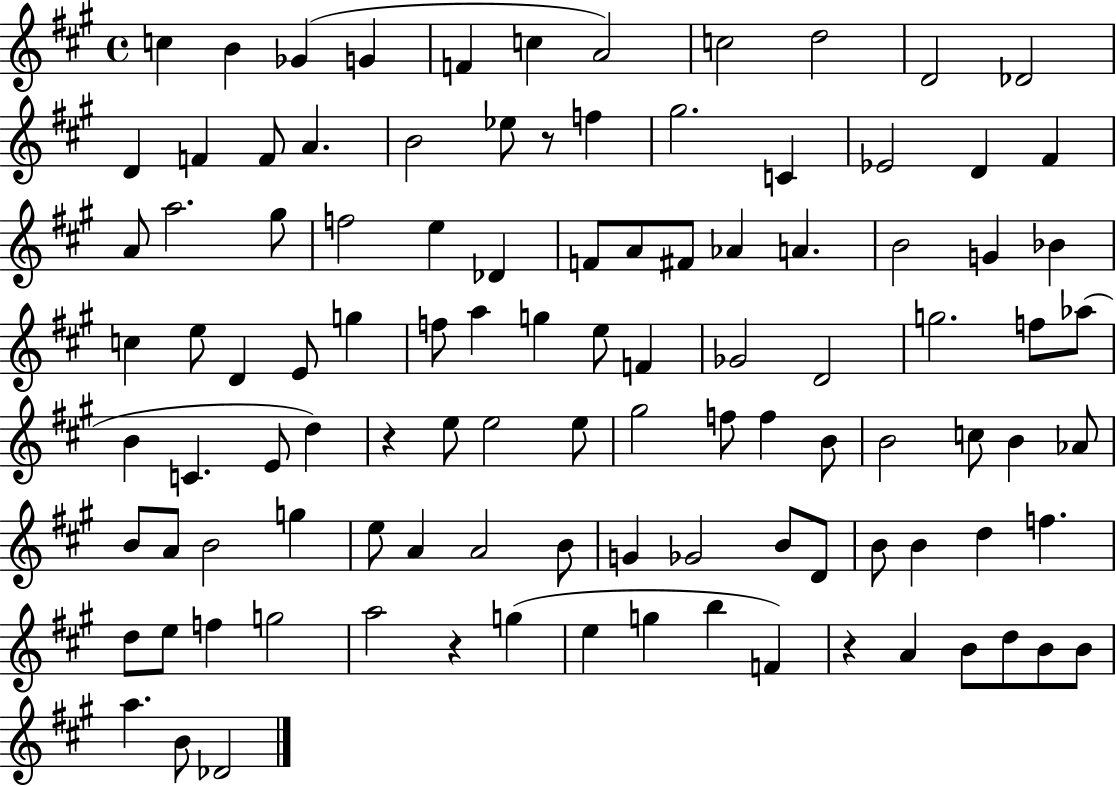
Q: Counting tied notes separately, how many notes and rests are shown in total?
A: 105